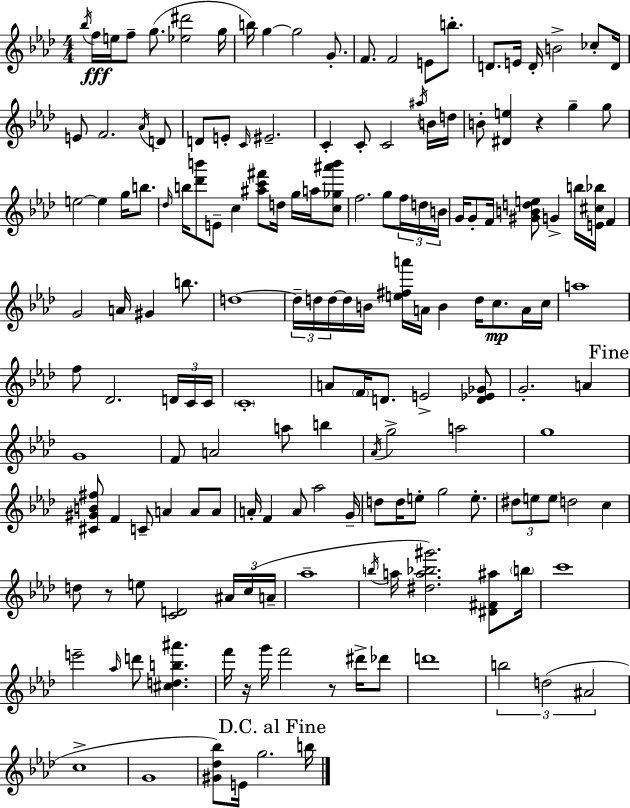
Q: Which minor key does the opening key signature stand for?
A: F minor